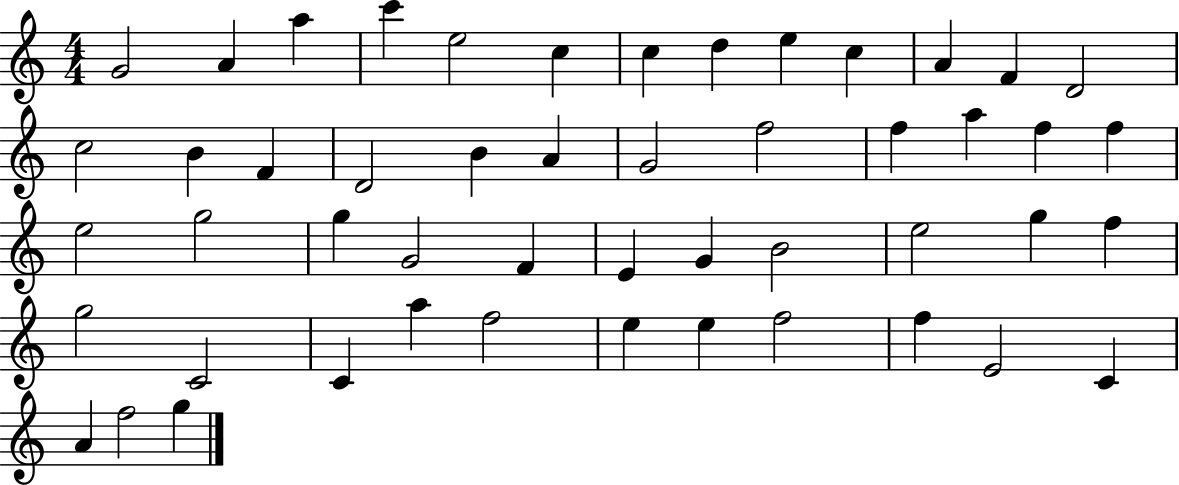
X:1
T:
M:4/4
L:1/8
K:C
G4 A2 a2 | c'2 e4 c2 | c2 d2 e2 c2 | A2 F2 D4 |
c4 B2 F2 | D4 B2 A2 | G4 f4 | f2 a2 f2 f2 |
e4 g4 | g2 G4 F2 | E2 G2 B4 | e4 g2 f2 |
g4 C4 | C2 a2 f4 | e2 e2 f4 | f2 E4 C2 |
A2 f4 g2 |]